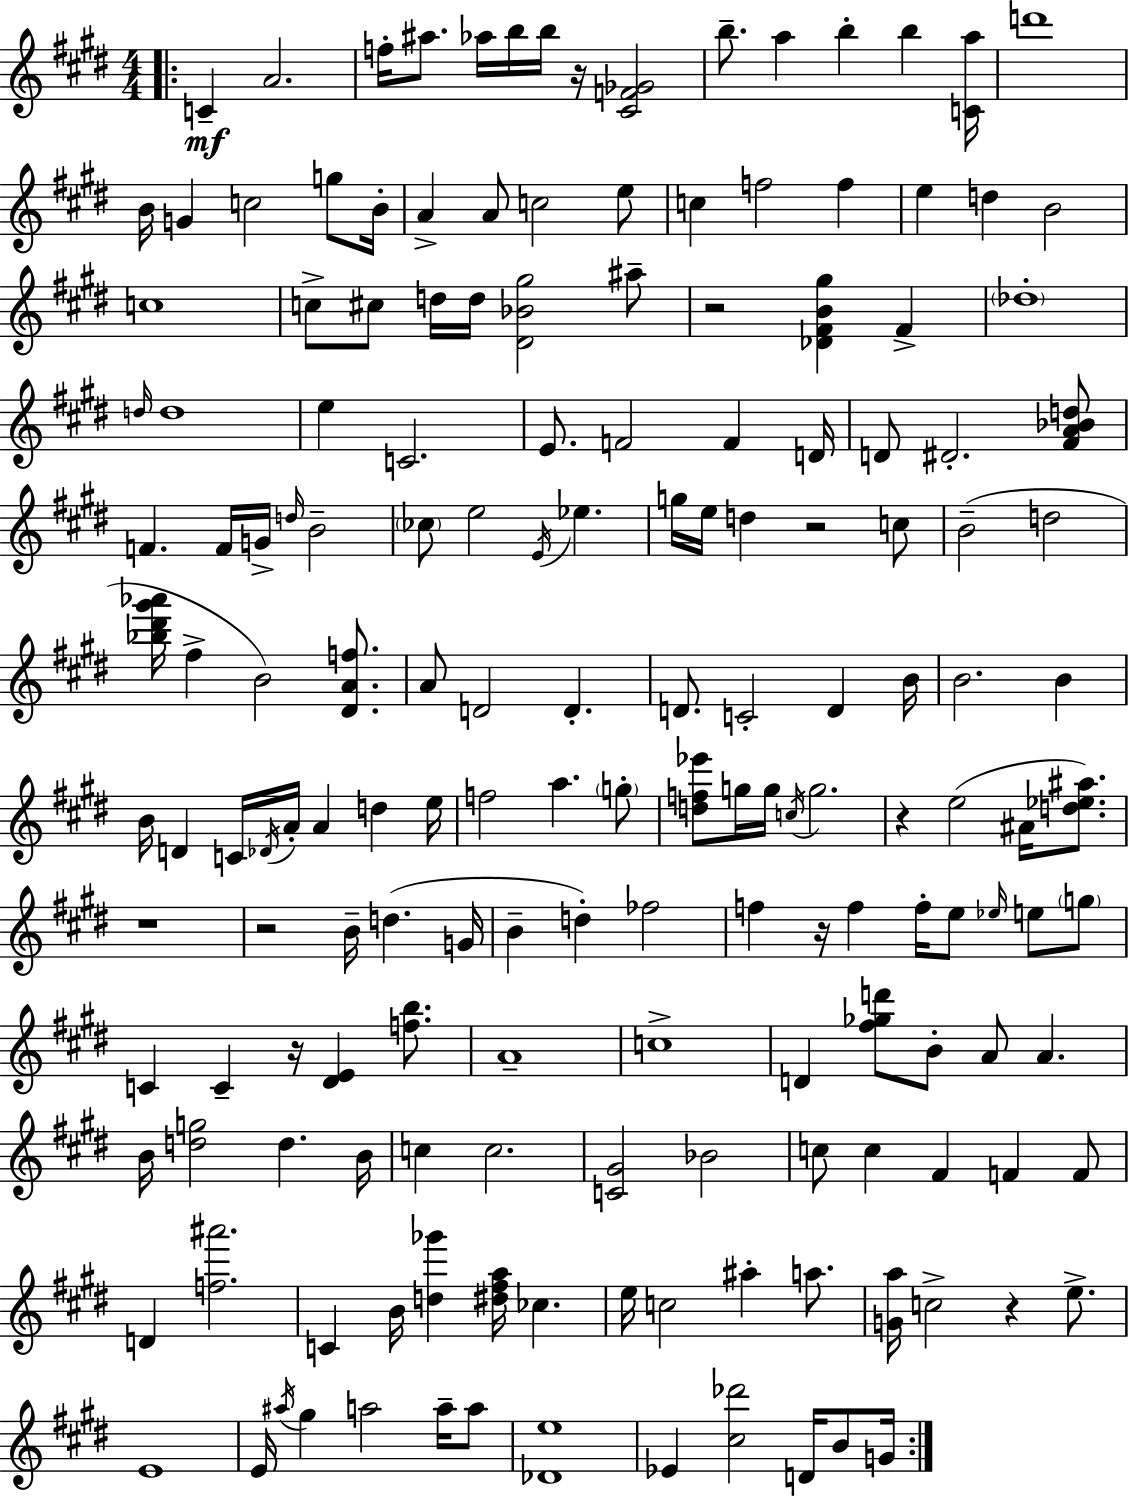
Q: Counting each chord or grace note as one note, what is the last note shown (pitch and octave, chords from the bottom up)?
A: G4